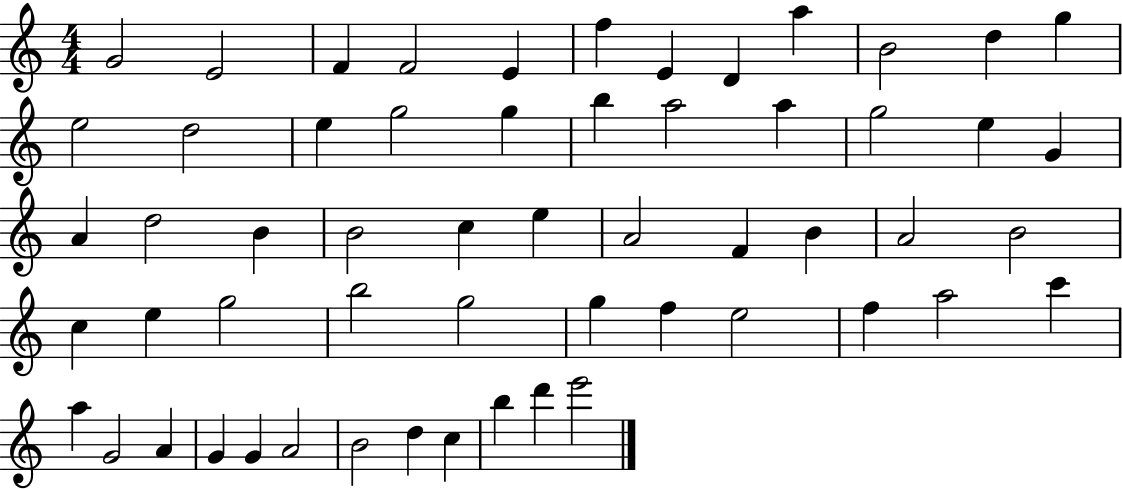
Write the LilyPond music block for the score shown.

{
  \clef treble
  \numericTimeSignature
  \time 4/4
  \key c \major
  g'2 e'2 | f'4 f'2 e'4 | f''4 e'4 d'4 a''4 | b'2 d''4 g''4 | \break e''2 d''2 | e''4 g''2 g''4 | b''4 a''2 a''4 | g''2 e''4 g'4 | \break a'4 d''2 b'4 | b'2 c''4 e''4 | a'2 f'4 b'4 | a'2 b'2 | \break c''4 e''4 g''2 | b''2 g''2 | g''4 f''4 e''2 | f''4 a''2 c'''4 | \break a''4 g'2 a'4 | g'4 g'4 a'2 | b'2 d''4 c''4 | b''4 d'''4 e'''2 | \break \bar "|."
}